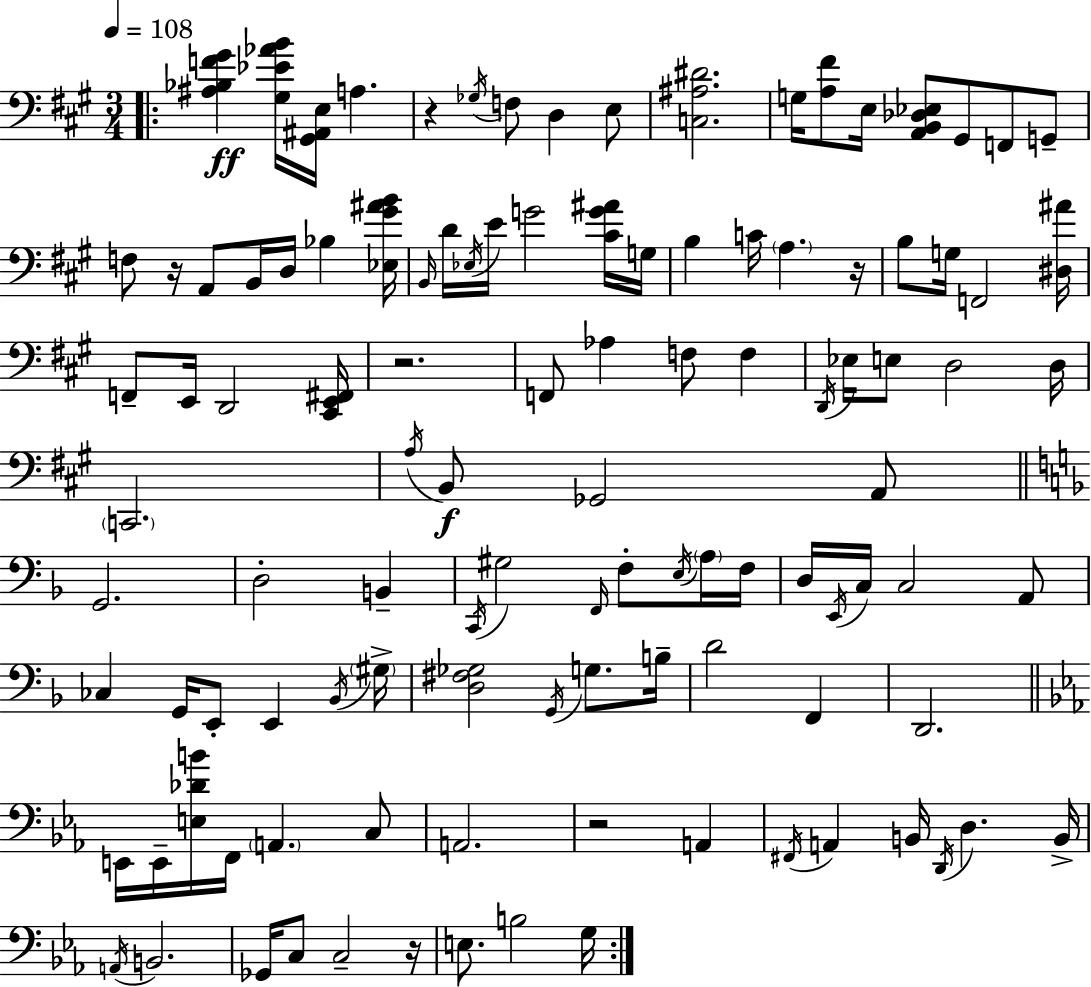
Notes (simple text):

[A#3,Bb3,F4,G#4]/q [G#3,Eb4,Ab4,B4]/s [G#2,A#2,E3]/s A3/q. R/q {Gb3/s} F3/e D3/q E3/e [C3,A#3,D#4]/h. G3/s [A3,F#4]/e E3/s [A2,B2,Db3,Eb3]/e G#2/e F2/e G2/e F3/e R/s A2/e B2/s D3/s Bb3/q [Eb3,G#4,A#4,B4]/s {B2/s} D4/s {Eb3/s} E4/s G4/h [C#4,G4,A#4]/s G3/s B3/q C4/s A3/q. R/s B3/e G3/s F2/h [D#3,A#4]/s F2/e E2/s D2/h [C#2,E2,F#2]/s R/h. F2/e Ab3/q F3/e F3/q {D2/s} Eb3/s E3/e D3/h D3/s C2/h. {A3/s} B2/e Gb2/h A2/e G2/h. D3/h B2/q {C2/s} G#3/h {F2/s} F3/e {E3/s} A3/s F3/s D3/s {E2/s} C3/s C3/h A2/e Cb3/q G2/s E2/e E2/q {Bb2/s} G#3/s [D3,F#3,Gb3]/h {G2/s} G3/e. B3/s D4/h F2/q D2/h. E2/s E2/s [E3,Db4,B4]/s F2/s A2/q. C3/e A2/h. R/h A2/q {F#2/s} A2/q B2/s {D2/s} D3/q. B2/s {A2/s} B2/h. Gb2/s C3/e C3/h R/s E3/e. B3/h G3/s